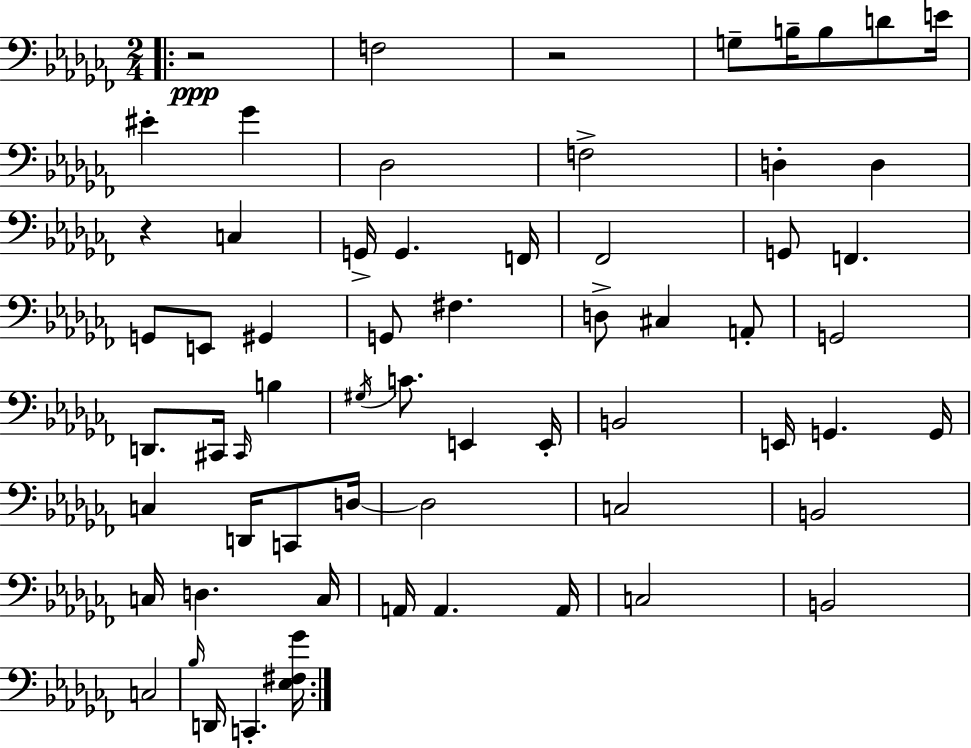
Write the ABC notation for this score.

X:1
T:
M:2/4
L:1/8
K:Abm clef=bass
|: !ppp!z4 | =F,4 | z4 | !tenuto!=G, !tenuto!=B,/2 =B, =D =E/2 |
.^E2 G2 | D,4 | !accent!=F,4 | .=D,2 =D,2 |
z2 =C,2 | !accent!=G,,/2 =G,,3 =F,,/2 | F,,4 | =G,, =F,,3 |
=G,, =E,, ^G,,2 | =G,, ^F,3 | !accent!=D, ^C,2 .=A,, | =G,,4 |
=D,,3/2 ^C,,/2 {^C,,/2} =B,2 | {/^G,/2} =C3/2 =E,,2 .=E,,/2 | =B,,4 | =E,,/2 =G,,3 =G,,/2 |
=C,2 =D,,/2 =C,, =D,/2- | =D,4 | =C,4 | =B,,4 |
=C,/2 =D,3 =C,/2 | =A,,/2 =A,,3 =A,,/2 | =C,4 | =B,,4 |
=C,4 | {B,/2} =D,,/2 .=C,,3 [E,^F,G]/2 :|